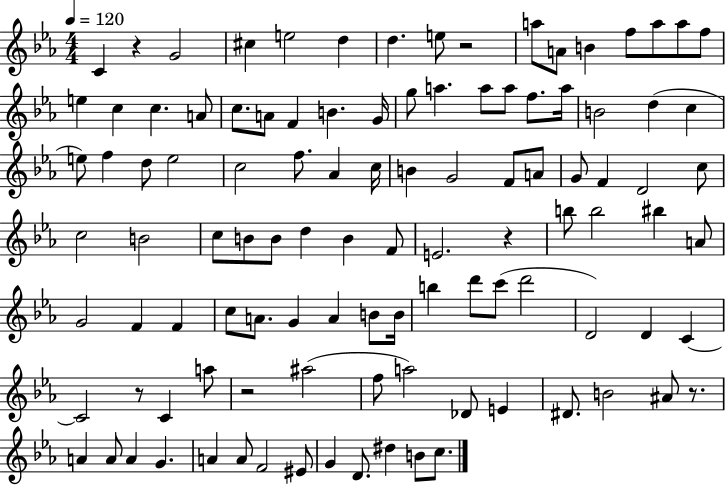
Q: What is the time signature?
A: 4/4